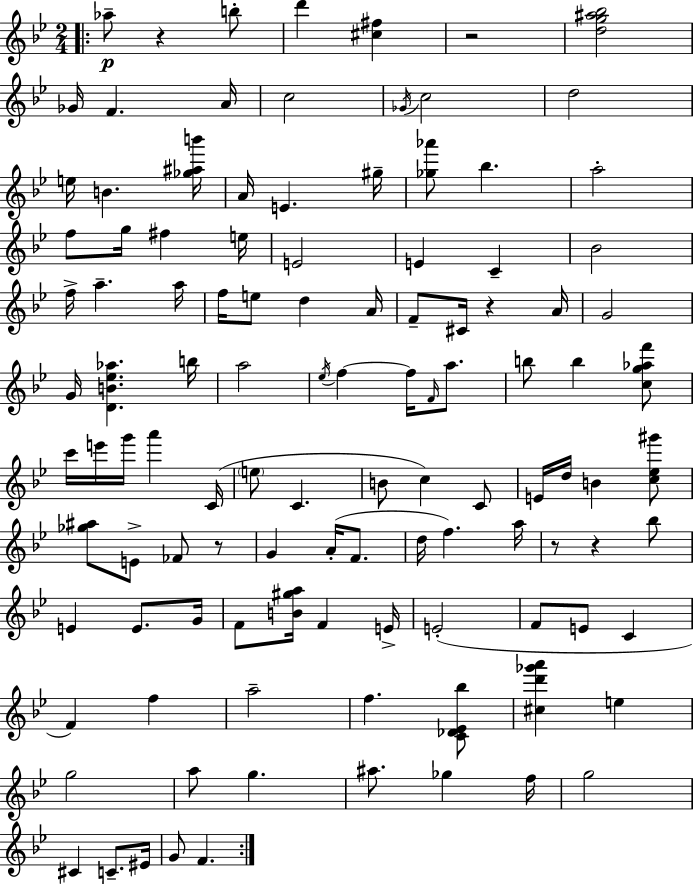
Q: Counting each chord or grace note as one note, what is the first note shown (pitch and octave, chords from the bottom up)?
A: Ab5